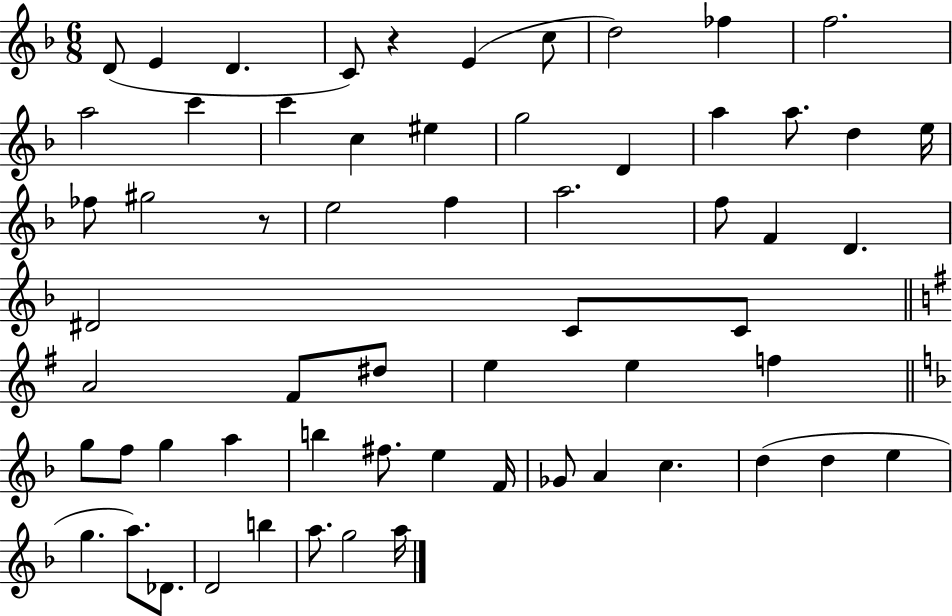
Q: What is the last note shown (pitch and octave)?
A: A5